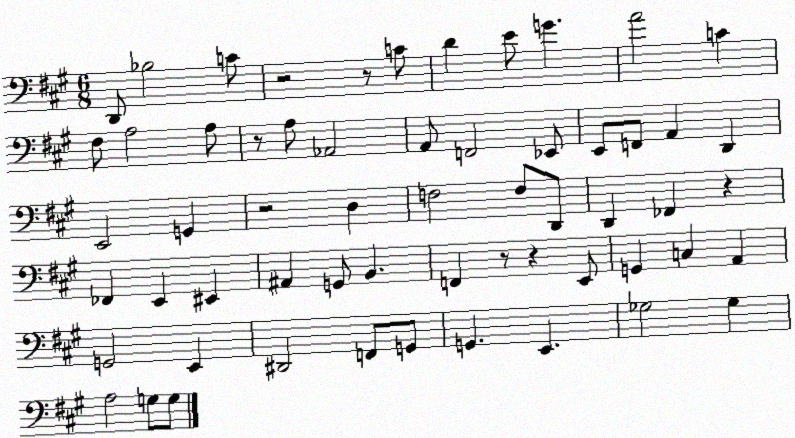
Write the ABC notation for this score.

X:1
T:
M:6/8
L:1/8
K:A clef=bass
D,, _B,4 =C | z4 z =C | D2 E =G3 | A4 =C2 |
F, A,4 A, | z A, _A,,4 | A,, =F,,4 _E,, | E,, =F,, A,,2 D,,2 |
E,,4 =G,,2 | z4 D,2 | =F,4 =F, D,, | D,,2 _F,,2 z2 |
_F,,2 E,,2 ^E,,2 | ^A,,2 =G,, B,,3 | =F,,2 z z2 E,, | =G,,2 =C,2 A,,2 |
=G,,4 E,,2 | ^D,,4 =F,, =G,, | =G,,3 E,,3 | _G,4 _G,2 |
A,4 =G, =G, |]